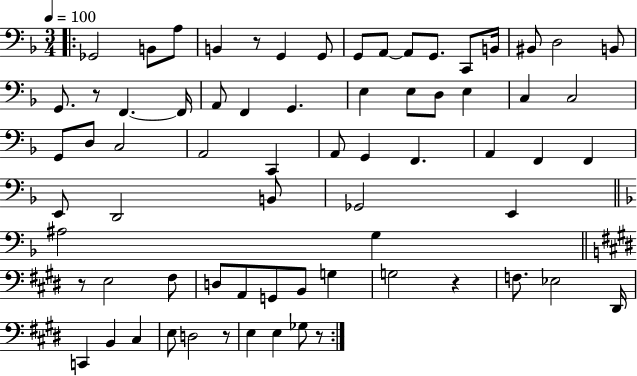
Gb2/h B2/e A3/e B2/q R/e G2/q G2/e G2/e A2/e A2/e G2/e. C2/e B2/s B#2/e D3/h B2/e G2/e. R/e F2/q. F2/s A2/e F2/q G2/q. E3/q E3/e D3/e E3/q C3/q C3/h G2/e D3/e C3/h A2/h C2/q A2/e G2/q F2/q. A2/q F2/q F2/q E2/e D2/h B2/e Gb2/h E2/q A#3/h G3/q R/e E3/h F#3/e D3/e A2/e G2/e B2/e G3/q G3/h R/q F3/e. Eb3/h D#2/s C2/q B2/q C#3/q E3/e D3/h R/e E3/q E3/q Gb3/e R/e